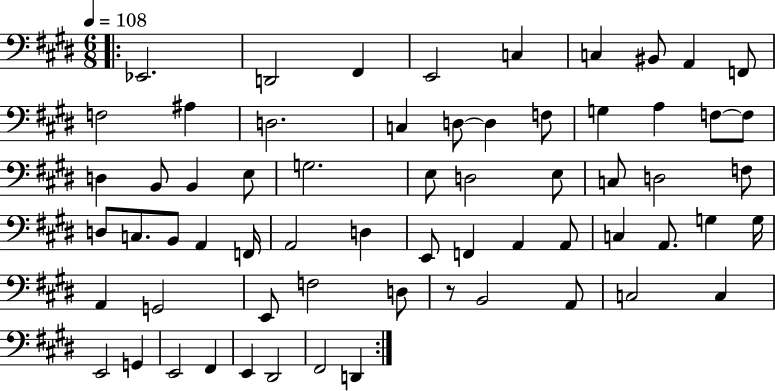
Eb2/h. D2/h F#2/q E2/h C3/q C3/q B#2/e A2/q F2/e F3/h A#3/q D3/h. C3/q D3/e D3/q F3/e G3/q A3/q F3/e F3/e D3/q B2/e B2/q E3/e G3/h. E3/e D3/h E3/e C3/e D3/h F3/e D3/e C3/e. B2/e A2/q F2/s A2/h D3/q E2/e F2/q A2/q A2/e C3/q A2/e. G3/q G3/s A2/q G2/h E2/e F3/h D3/e R/e B2/h A2/e C3/h C3/q E2/h G2/q E2/h F#2/q E2/q D#2/h F#2/h D2/q